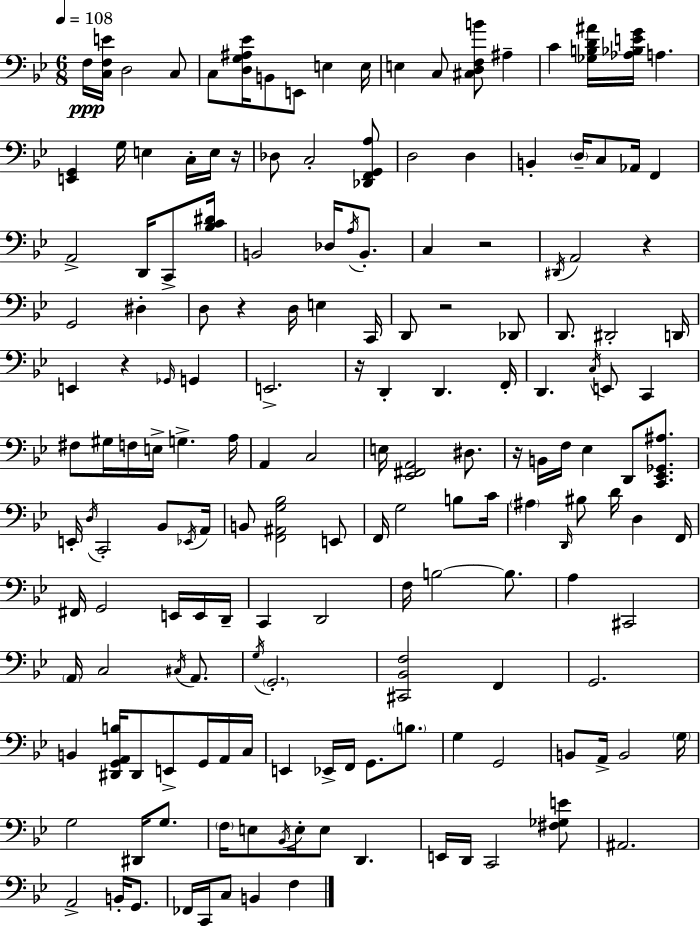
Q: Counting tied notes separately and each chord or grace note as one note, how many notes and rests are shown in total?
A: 170